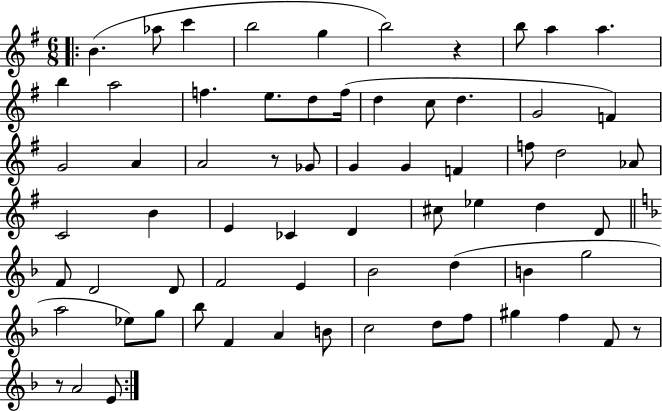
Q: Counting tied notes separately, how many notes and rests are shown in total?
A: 67